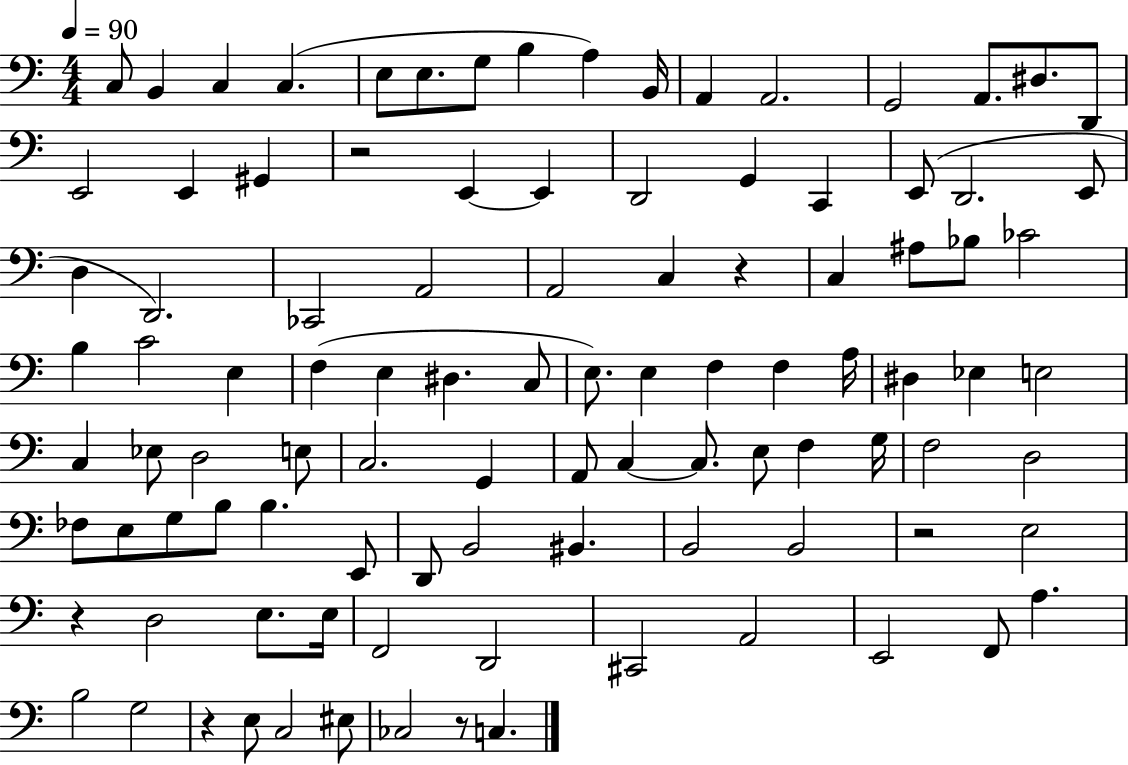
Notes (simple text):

C3/e B2/q C3/q C3/q. E3/e E3/e. G3/e B3/q A3/q B2/s A2/q A2/h. G2/h A2/e. D#3/e. D2/e E2/h E2/q G#2/q R/h E2/q E2/q D2/h G2/q C2/q E2/e D2/h. E2/e D3/q D2/h. Cb2/h A2/h A2/h C3/q R/q C3/q A#3/e Bb3/e Cb4/h B3/q C4/h E3/q F3/q E3/q D#3/q. C3/e E3/e. E3/q F3/q F3/q A3/s D#3/q Eb3/q E3/h C3/q Eb3/e D3/h E3/e C3/h. G2/q A2/e C3/q C3/e. E3/e F3/q G3/s F3/h D3/h Fb3/e E3/e G3/e B3/e B3/q. E2/e D2/e B2/h B#2/q. B2/h B2/h R/h E3/h R/q D3/h E3/e. E3/s F2/h D2/h C#2/h A2/h E2/h F2/e A3/q. B3/h G3/h R/q E3/e C3/h E#3/e Cb3/h R/e C3/q.